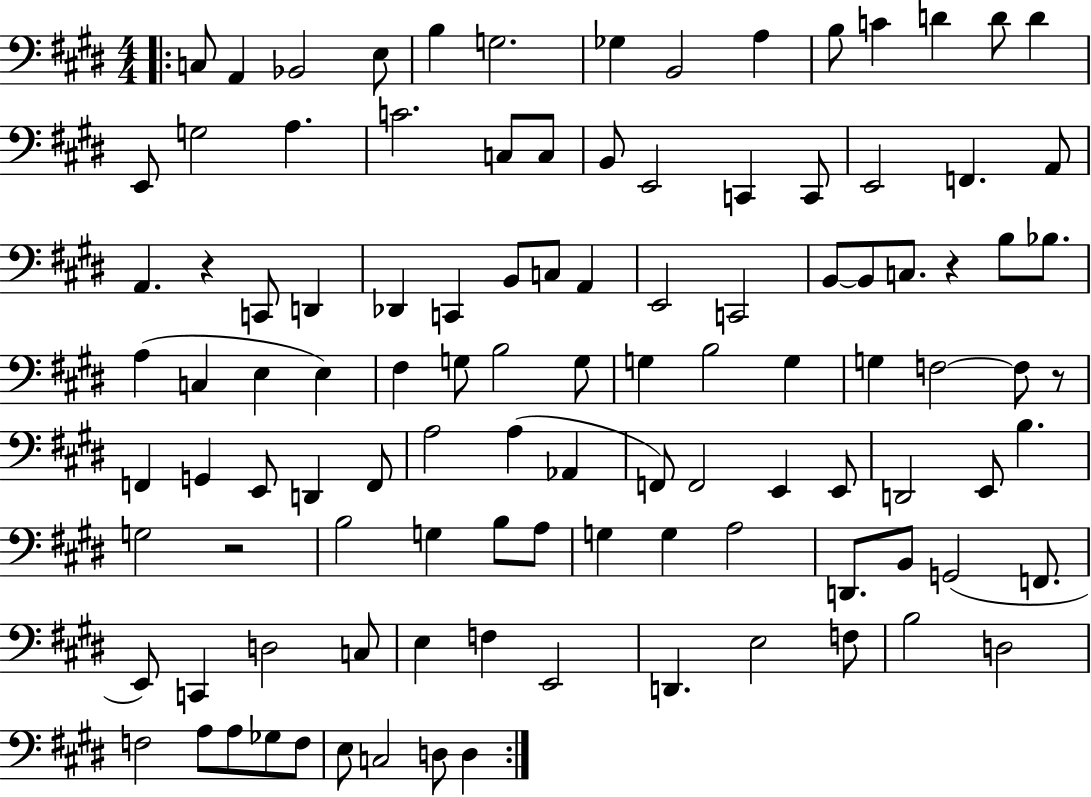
C3/e A2/q Bb2/h E3/e B3/q G3/h. Gb3/q B2/h A3/q B3/e C4/q D4/q D4/e D4/q E2/e G3/h A3/q. C4/h. C3/e C3/e B2/e E2/h C2/q C2/e E2/h F2/q. A2/e A2/q. R/q C2/e D2/q Db2/q C2/q B2/e C3/e A2/q E2/h C2/h B2/e B2/e C3/e. R/q B3/e Bb3/e. A3/q C3/q E3/q E3/q F#3/q G3/e B3/h G3/e G3/q B3/h G3/q G3/q F3/h F3/e R/e F2/q G2/q E2/e D2/q F2/e A3/h A3/q Ab2/q F2/e F2/h E2/q E2/e D2/h E2/e B3/q. G3/h R/h B3/h G3/q B3/e A3/e G3/q G3/q A3/h D2/e. B2/e G2/h F2/e. E2/e C2/q D3/h C3/e E3/q F3/q E2/h D2/q. E3/h F3/e B3/h D3/h F3/h A3/e A3/e Gb3/e F3/e E3/e C3/h D3/e D3/q